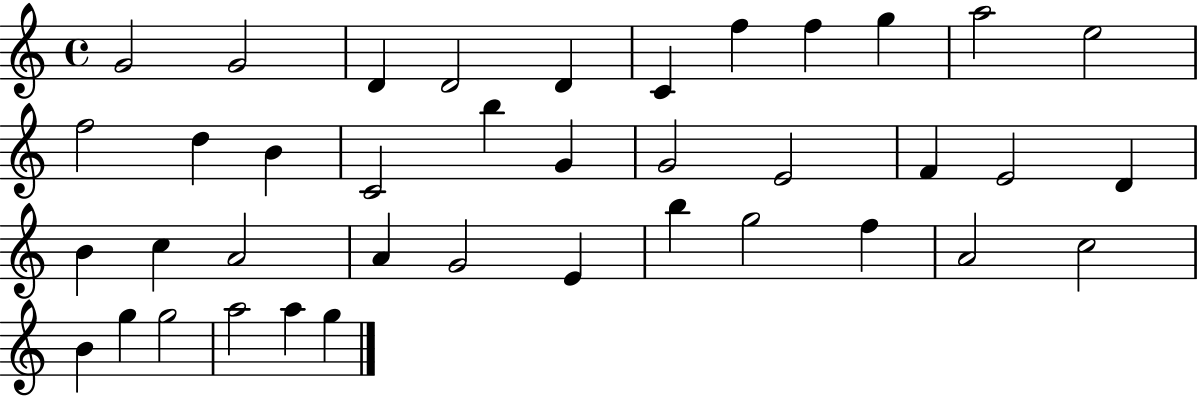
G4/h G4/h D4/q D4/h D4/q C4/q F5/q F5/q G5/q A5/h E5/h F5/h D5/q B4/q C4/h B5/q G4/q G4/h E4/h F4/q E4/h D4/q B4/q C5/q A4/h A4/q G4/h E4/q B5/q G5/h F5/q A4/h C5/h B4/q G5/q G5/h A5/h A5/q G5/q